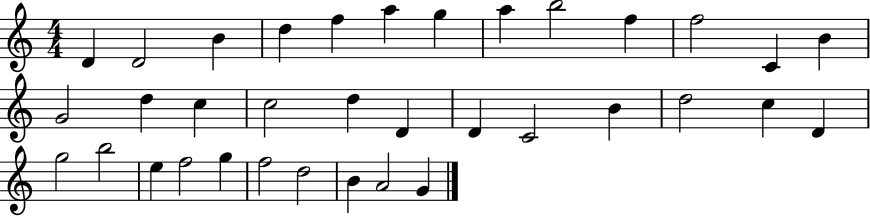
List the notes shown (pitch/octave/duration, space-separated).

D4/q D4/h B4/q D5/q F5/q A5/q G5/q A5/q B5/h F5/q F5/h C4/q B4/q G4/h D5/q C5/q C5/h D5/q D4/q D4/q C4/h B4/q D5/h C5/q D4/q G5/h B5/h E5/q F5/h G5/q F5/h D5/h B4/q A4/h G4/q